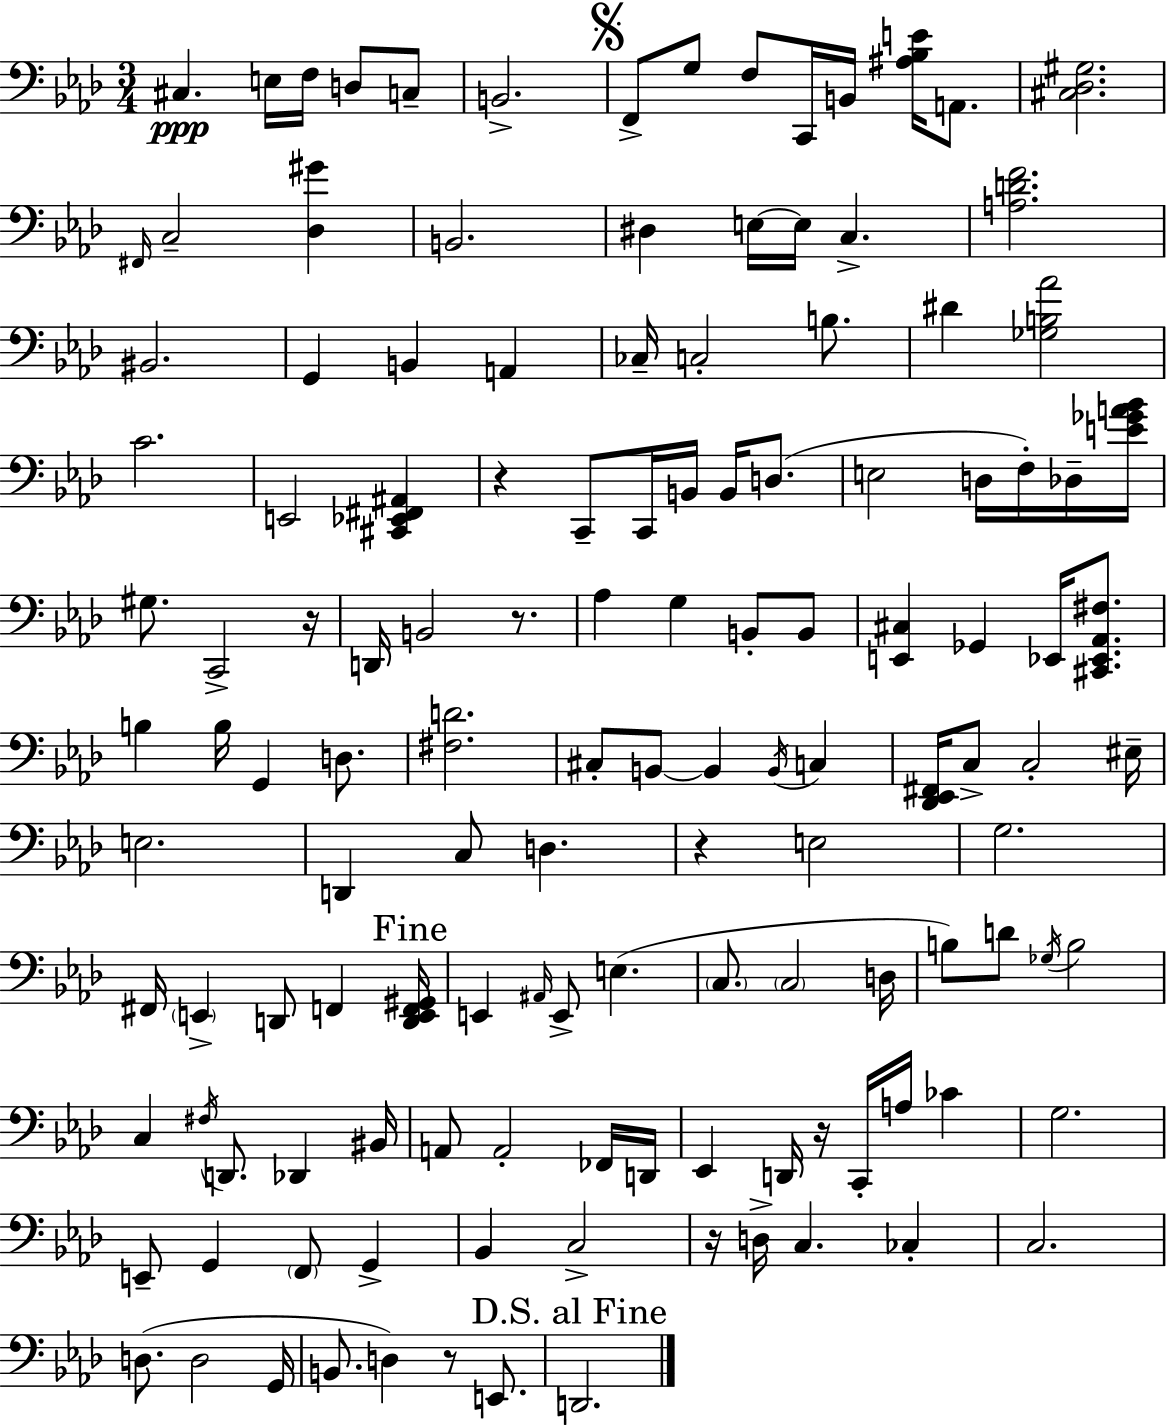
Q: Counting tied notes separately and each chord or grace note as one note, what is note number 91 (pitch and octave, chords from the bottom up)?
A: D4